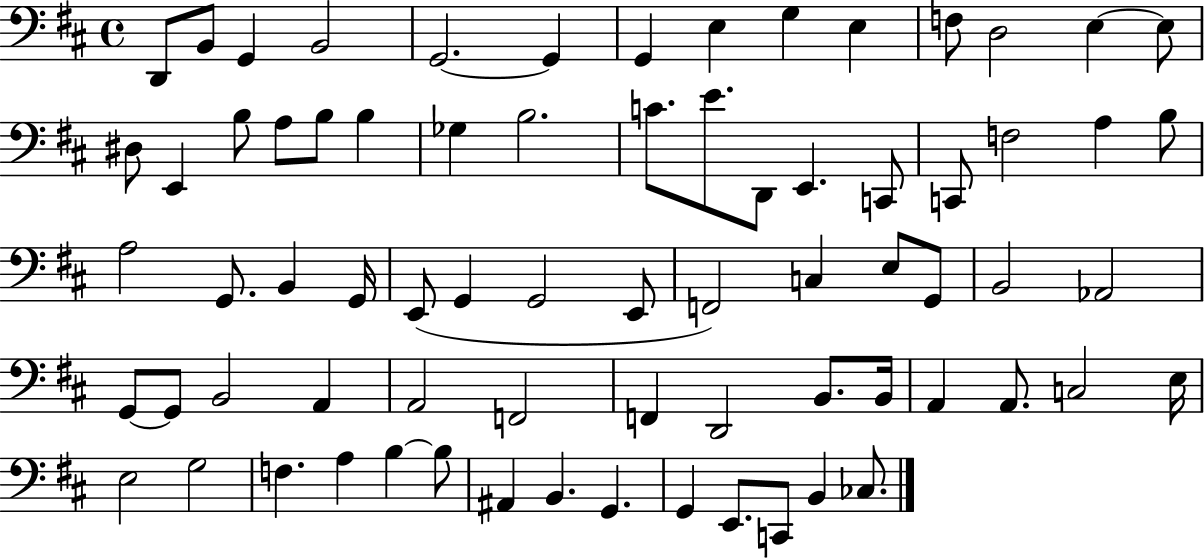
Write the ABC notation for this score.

X:1
T:
M:C
L:1/8
K:D clef=bass
D,, B,, G,,2 B,,4 | G,,6- G,,2 | G,,2 E,2 G,2 E,2 | =F, D,4 E,2- E, |
^D, E,,2 B, A, B, B,2 | _G,2 B,6 | =C3/2 E3/2 D,, E,,3 =C,, | =C,, =F,4 A,2 B, |
A,4 G,,3/2 B,,2 G,,/2 | (E,, G,,2 G,,4 E,, | =F,,4) =C,2 E, G,, | B,,4 _A,,4 |
G,,- G,, B,,4 A,,2 | A,,4 =F,,4 | =F,,2 D,,4 B,,3/2 B,,/2 | A,,2 A,,3/2 =C,4 E,/2 |
E,4 G,4 | =F,3 A,2 B,2- B, | ^A,,2 B,,3 G,,3 | G,,2 E,,3/2 =C,, B,,2 _C,3/2 |]